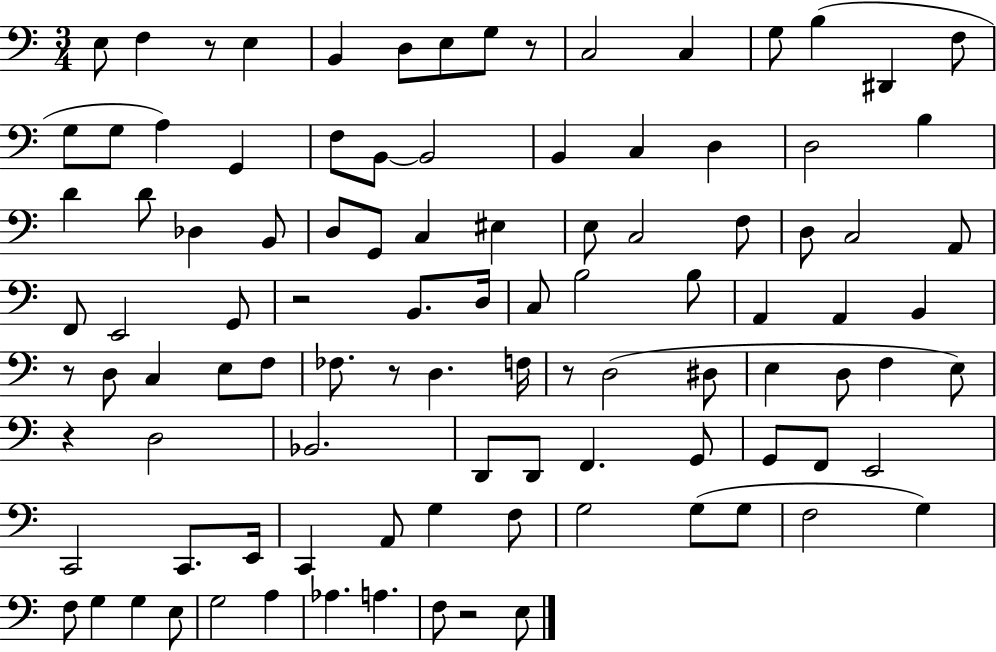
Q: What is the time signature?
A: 3/4